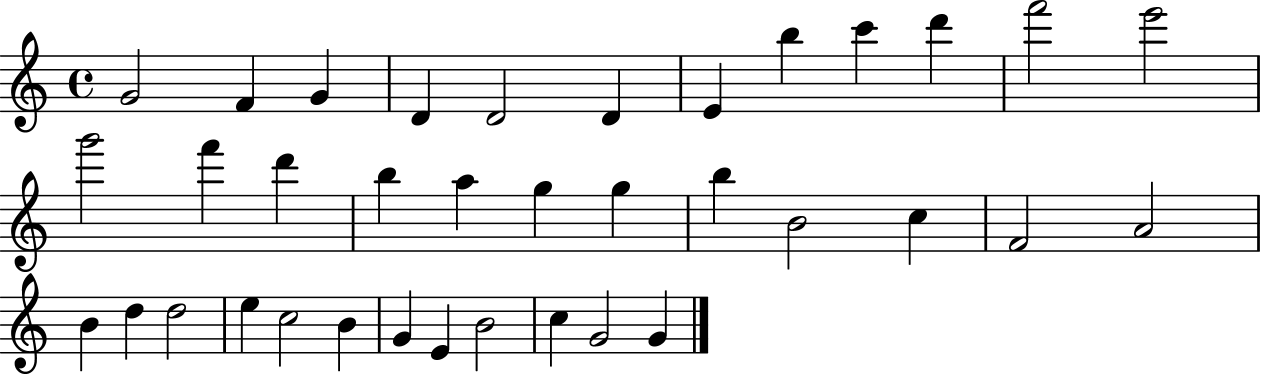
{
  \clef treble
  \time 4/4
  \defaultTimeSignature
  \key c \major
  g'2 f'4 g'4 | d'4 d'2 d'4 | e'4 b''4 c'''4 d'''4 | f'''2 e'''2 | \break g'''2 f'''4 d'''4 | b''4 a''4 g''4 g''4 | b''4 b'2 c''4 | f'2 a'2 | \break b'4 d''4 d''2 | e''4 c''2 b'4 | g'4 e'4 b'2 | c''4 g'2 g'4 | \break \bar "|."
}